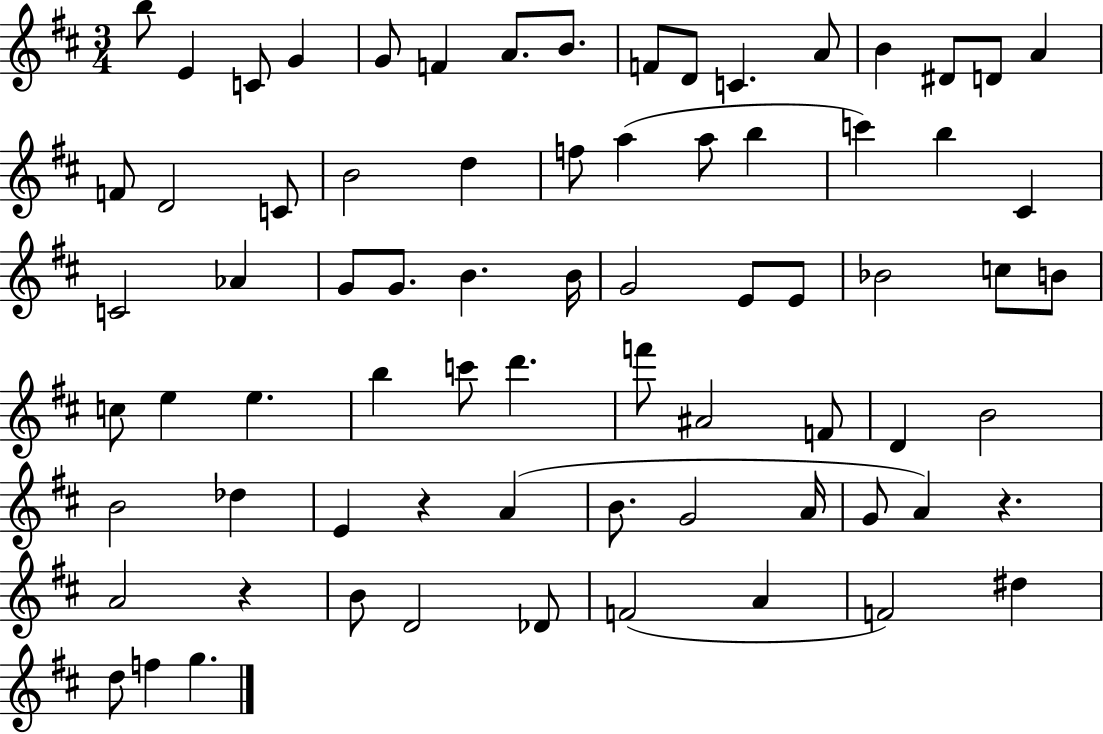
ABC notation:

X:1
T:
M:3/4
L:1/8
K:D
b E2 =C G2 | G =F2 A3/2 B3/2 | =F D =C3 A | B2 ^D =D A2 |
=F D4 =C | B4 d2 | =f (a2 a b2 | =c'2) b2 ^C2 |
=C4 _A2 | G G3/2 B3 B/2 | G4 E E | _B4 =c =B |
=c e2 e3 | b2 =c' d'3 | =f' ^A4 =F | D2 B4 |
B4 _d2 | E2 z2 (A2 | B3/2 G4 A/2 | G A2) z3 |
A4 z2 | B D4 _D | (=F4 A2 | =F4) ^d2 |
d =f2 g3 |]